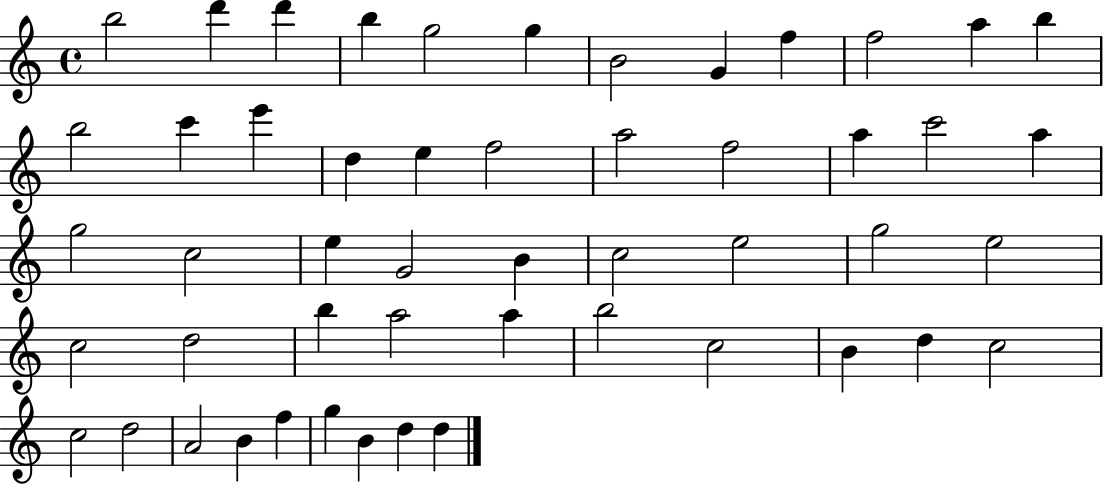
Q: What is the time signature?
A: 4/4